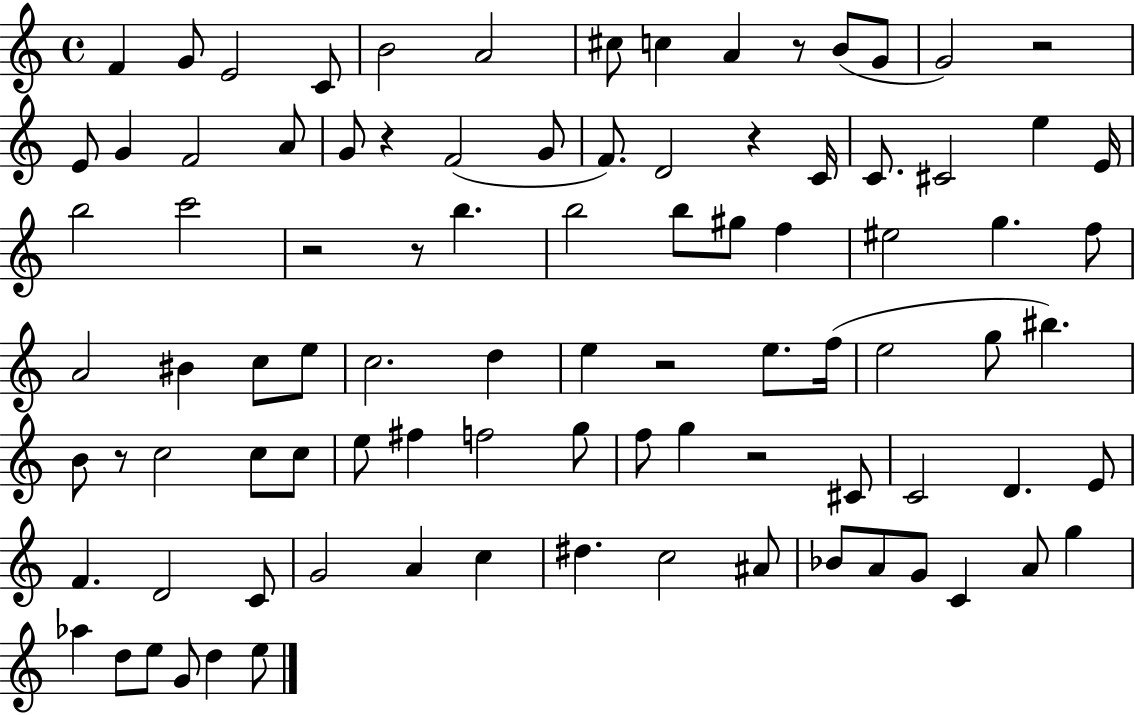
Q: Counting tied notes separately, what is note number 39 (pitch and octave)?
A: C5